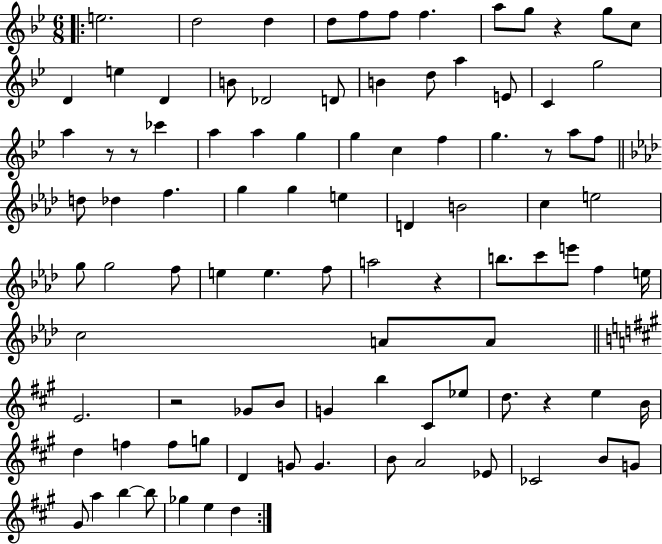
E5/h. D5/h D5/q D5/e F5/e F5/e F5/q. A5/e G5/e R/q G5/e C5/e D4/q E5/q D4/q B4/e Db4/h D4/e B4/q D5/e A5/q E4/e C4/q G5/h A5/q R/e R/e Cb6/q A5/q A5/q G5/q G5/q C5/q F5/q G5/q. R/e A5/e F5/e D5/e Db5/q F5/q. G5/q G5/q E5/q D4/q B4/h C5/q E5/h G5/e G5/h F5/e E5/q E5/q. F5/e A5/h R/q B5/e. C6/e E6/e F5/q E5/s C5/h A4/e A4/e E4/h. R/h Gb4/e B4/e G4/q B5/q C#4/e Eb5/e D5/e. R/q E5/q B4/s D5/q F5/q F5/e G5/e D4/q G4/e G4/q. B4/e A4/h Eb4/e Cb4/h B4/e G4/e G#4/e A5/q B5/q B5/e Gb5/q E5/q D5/q